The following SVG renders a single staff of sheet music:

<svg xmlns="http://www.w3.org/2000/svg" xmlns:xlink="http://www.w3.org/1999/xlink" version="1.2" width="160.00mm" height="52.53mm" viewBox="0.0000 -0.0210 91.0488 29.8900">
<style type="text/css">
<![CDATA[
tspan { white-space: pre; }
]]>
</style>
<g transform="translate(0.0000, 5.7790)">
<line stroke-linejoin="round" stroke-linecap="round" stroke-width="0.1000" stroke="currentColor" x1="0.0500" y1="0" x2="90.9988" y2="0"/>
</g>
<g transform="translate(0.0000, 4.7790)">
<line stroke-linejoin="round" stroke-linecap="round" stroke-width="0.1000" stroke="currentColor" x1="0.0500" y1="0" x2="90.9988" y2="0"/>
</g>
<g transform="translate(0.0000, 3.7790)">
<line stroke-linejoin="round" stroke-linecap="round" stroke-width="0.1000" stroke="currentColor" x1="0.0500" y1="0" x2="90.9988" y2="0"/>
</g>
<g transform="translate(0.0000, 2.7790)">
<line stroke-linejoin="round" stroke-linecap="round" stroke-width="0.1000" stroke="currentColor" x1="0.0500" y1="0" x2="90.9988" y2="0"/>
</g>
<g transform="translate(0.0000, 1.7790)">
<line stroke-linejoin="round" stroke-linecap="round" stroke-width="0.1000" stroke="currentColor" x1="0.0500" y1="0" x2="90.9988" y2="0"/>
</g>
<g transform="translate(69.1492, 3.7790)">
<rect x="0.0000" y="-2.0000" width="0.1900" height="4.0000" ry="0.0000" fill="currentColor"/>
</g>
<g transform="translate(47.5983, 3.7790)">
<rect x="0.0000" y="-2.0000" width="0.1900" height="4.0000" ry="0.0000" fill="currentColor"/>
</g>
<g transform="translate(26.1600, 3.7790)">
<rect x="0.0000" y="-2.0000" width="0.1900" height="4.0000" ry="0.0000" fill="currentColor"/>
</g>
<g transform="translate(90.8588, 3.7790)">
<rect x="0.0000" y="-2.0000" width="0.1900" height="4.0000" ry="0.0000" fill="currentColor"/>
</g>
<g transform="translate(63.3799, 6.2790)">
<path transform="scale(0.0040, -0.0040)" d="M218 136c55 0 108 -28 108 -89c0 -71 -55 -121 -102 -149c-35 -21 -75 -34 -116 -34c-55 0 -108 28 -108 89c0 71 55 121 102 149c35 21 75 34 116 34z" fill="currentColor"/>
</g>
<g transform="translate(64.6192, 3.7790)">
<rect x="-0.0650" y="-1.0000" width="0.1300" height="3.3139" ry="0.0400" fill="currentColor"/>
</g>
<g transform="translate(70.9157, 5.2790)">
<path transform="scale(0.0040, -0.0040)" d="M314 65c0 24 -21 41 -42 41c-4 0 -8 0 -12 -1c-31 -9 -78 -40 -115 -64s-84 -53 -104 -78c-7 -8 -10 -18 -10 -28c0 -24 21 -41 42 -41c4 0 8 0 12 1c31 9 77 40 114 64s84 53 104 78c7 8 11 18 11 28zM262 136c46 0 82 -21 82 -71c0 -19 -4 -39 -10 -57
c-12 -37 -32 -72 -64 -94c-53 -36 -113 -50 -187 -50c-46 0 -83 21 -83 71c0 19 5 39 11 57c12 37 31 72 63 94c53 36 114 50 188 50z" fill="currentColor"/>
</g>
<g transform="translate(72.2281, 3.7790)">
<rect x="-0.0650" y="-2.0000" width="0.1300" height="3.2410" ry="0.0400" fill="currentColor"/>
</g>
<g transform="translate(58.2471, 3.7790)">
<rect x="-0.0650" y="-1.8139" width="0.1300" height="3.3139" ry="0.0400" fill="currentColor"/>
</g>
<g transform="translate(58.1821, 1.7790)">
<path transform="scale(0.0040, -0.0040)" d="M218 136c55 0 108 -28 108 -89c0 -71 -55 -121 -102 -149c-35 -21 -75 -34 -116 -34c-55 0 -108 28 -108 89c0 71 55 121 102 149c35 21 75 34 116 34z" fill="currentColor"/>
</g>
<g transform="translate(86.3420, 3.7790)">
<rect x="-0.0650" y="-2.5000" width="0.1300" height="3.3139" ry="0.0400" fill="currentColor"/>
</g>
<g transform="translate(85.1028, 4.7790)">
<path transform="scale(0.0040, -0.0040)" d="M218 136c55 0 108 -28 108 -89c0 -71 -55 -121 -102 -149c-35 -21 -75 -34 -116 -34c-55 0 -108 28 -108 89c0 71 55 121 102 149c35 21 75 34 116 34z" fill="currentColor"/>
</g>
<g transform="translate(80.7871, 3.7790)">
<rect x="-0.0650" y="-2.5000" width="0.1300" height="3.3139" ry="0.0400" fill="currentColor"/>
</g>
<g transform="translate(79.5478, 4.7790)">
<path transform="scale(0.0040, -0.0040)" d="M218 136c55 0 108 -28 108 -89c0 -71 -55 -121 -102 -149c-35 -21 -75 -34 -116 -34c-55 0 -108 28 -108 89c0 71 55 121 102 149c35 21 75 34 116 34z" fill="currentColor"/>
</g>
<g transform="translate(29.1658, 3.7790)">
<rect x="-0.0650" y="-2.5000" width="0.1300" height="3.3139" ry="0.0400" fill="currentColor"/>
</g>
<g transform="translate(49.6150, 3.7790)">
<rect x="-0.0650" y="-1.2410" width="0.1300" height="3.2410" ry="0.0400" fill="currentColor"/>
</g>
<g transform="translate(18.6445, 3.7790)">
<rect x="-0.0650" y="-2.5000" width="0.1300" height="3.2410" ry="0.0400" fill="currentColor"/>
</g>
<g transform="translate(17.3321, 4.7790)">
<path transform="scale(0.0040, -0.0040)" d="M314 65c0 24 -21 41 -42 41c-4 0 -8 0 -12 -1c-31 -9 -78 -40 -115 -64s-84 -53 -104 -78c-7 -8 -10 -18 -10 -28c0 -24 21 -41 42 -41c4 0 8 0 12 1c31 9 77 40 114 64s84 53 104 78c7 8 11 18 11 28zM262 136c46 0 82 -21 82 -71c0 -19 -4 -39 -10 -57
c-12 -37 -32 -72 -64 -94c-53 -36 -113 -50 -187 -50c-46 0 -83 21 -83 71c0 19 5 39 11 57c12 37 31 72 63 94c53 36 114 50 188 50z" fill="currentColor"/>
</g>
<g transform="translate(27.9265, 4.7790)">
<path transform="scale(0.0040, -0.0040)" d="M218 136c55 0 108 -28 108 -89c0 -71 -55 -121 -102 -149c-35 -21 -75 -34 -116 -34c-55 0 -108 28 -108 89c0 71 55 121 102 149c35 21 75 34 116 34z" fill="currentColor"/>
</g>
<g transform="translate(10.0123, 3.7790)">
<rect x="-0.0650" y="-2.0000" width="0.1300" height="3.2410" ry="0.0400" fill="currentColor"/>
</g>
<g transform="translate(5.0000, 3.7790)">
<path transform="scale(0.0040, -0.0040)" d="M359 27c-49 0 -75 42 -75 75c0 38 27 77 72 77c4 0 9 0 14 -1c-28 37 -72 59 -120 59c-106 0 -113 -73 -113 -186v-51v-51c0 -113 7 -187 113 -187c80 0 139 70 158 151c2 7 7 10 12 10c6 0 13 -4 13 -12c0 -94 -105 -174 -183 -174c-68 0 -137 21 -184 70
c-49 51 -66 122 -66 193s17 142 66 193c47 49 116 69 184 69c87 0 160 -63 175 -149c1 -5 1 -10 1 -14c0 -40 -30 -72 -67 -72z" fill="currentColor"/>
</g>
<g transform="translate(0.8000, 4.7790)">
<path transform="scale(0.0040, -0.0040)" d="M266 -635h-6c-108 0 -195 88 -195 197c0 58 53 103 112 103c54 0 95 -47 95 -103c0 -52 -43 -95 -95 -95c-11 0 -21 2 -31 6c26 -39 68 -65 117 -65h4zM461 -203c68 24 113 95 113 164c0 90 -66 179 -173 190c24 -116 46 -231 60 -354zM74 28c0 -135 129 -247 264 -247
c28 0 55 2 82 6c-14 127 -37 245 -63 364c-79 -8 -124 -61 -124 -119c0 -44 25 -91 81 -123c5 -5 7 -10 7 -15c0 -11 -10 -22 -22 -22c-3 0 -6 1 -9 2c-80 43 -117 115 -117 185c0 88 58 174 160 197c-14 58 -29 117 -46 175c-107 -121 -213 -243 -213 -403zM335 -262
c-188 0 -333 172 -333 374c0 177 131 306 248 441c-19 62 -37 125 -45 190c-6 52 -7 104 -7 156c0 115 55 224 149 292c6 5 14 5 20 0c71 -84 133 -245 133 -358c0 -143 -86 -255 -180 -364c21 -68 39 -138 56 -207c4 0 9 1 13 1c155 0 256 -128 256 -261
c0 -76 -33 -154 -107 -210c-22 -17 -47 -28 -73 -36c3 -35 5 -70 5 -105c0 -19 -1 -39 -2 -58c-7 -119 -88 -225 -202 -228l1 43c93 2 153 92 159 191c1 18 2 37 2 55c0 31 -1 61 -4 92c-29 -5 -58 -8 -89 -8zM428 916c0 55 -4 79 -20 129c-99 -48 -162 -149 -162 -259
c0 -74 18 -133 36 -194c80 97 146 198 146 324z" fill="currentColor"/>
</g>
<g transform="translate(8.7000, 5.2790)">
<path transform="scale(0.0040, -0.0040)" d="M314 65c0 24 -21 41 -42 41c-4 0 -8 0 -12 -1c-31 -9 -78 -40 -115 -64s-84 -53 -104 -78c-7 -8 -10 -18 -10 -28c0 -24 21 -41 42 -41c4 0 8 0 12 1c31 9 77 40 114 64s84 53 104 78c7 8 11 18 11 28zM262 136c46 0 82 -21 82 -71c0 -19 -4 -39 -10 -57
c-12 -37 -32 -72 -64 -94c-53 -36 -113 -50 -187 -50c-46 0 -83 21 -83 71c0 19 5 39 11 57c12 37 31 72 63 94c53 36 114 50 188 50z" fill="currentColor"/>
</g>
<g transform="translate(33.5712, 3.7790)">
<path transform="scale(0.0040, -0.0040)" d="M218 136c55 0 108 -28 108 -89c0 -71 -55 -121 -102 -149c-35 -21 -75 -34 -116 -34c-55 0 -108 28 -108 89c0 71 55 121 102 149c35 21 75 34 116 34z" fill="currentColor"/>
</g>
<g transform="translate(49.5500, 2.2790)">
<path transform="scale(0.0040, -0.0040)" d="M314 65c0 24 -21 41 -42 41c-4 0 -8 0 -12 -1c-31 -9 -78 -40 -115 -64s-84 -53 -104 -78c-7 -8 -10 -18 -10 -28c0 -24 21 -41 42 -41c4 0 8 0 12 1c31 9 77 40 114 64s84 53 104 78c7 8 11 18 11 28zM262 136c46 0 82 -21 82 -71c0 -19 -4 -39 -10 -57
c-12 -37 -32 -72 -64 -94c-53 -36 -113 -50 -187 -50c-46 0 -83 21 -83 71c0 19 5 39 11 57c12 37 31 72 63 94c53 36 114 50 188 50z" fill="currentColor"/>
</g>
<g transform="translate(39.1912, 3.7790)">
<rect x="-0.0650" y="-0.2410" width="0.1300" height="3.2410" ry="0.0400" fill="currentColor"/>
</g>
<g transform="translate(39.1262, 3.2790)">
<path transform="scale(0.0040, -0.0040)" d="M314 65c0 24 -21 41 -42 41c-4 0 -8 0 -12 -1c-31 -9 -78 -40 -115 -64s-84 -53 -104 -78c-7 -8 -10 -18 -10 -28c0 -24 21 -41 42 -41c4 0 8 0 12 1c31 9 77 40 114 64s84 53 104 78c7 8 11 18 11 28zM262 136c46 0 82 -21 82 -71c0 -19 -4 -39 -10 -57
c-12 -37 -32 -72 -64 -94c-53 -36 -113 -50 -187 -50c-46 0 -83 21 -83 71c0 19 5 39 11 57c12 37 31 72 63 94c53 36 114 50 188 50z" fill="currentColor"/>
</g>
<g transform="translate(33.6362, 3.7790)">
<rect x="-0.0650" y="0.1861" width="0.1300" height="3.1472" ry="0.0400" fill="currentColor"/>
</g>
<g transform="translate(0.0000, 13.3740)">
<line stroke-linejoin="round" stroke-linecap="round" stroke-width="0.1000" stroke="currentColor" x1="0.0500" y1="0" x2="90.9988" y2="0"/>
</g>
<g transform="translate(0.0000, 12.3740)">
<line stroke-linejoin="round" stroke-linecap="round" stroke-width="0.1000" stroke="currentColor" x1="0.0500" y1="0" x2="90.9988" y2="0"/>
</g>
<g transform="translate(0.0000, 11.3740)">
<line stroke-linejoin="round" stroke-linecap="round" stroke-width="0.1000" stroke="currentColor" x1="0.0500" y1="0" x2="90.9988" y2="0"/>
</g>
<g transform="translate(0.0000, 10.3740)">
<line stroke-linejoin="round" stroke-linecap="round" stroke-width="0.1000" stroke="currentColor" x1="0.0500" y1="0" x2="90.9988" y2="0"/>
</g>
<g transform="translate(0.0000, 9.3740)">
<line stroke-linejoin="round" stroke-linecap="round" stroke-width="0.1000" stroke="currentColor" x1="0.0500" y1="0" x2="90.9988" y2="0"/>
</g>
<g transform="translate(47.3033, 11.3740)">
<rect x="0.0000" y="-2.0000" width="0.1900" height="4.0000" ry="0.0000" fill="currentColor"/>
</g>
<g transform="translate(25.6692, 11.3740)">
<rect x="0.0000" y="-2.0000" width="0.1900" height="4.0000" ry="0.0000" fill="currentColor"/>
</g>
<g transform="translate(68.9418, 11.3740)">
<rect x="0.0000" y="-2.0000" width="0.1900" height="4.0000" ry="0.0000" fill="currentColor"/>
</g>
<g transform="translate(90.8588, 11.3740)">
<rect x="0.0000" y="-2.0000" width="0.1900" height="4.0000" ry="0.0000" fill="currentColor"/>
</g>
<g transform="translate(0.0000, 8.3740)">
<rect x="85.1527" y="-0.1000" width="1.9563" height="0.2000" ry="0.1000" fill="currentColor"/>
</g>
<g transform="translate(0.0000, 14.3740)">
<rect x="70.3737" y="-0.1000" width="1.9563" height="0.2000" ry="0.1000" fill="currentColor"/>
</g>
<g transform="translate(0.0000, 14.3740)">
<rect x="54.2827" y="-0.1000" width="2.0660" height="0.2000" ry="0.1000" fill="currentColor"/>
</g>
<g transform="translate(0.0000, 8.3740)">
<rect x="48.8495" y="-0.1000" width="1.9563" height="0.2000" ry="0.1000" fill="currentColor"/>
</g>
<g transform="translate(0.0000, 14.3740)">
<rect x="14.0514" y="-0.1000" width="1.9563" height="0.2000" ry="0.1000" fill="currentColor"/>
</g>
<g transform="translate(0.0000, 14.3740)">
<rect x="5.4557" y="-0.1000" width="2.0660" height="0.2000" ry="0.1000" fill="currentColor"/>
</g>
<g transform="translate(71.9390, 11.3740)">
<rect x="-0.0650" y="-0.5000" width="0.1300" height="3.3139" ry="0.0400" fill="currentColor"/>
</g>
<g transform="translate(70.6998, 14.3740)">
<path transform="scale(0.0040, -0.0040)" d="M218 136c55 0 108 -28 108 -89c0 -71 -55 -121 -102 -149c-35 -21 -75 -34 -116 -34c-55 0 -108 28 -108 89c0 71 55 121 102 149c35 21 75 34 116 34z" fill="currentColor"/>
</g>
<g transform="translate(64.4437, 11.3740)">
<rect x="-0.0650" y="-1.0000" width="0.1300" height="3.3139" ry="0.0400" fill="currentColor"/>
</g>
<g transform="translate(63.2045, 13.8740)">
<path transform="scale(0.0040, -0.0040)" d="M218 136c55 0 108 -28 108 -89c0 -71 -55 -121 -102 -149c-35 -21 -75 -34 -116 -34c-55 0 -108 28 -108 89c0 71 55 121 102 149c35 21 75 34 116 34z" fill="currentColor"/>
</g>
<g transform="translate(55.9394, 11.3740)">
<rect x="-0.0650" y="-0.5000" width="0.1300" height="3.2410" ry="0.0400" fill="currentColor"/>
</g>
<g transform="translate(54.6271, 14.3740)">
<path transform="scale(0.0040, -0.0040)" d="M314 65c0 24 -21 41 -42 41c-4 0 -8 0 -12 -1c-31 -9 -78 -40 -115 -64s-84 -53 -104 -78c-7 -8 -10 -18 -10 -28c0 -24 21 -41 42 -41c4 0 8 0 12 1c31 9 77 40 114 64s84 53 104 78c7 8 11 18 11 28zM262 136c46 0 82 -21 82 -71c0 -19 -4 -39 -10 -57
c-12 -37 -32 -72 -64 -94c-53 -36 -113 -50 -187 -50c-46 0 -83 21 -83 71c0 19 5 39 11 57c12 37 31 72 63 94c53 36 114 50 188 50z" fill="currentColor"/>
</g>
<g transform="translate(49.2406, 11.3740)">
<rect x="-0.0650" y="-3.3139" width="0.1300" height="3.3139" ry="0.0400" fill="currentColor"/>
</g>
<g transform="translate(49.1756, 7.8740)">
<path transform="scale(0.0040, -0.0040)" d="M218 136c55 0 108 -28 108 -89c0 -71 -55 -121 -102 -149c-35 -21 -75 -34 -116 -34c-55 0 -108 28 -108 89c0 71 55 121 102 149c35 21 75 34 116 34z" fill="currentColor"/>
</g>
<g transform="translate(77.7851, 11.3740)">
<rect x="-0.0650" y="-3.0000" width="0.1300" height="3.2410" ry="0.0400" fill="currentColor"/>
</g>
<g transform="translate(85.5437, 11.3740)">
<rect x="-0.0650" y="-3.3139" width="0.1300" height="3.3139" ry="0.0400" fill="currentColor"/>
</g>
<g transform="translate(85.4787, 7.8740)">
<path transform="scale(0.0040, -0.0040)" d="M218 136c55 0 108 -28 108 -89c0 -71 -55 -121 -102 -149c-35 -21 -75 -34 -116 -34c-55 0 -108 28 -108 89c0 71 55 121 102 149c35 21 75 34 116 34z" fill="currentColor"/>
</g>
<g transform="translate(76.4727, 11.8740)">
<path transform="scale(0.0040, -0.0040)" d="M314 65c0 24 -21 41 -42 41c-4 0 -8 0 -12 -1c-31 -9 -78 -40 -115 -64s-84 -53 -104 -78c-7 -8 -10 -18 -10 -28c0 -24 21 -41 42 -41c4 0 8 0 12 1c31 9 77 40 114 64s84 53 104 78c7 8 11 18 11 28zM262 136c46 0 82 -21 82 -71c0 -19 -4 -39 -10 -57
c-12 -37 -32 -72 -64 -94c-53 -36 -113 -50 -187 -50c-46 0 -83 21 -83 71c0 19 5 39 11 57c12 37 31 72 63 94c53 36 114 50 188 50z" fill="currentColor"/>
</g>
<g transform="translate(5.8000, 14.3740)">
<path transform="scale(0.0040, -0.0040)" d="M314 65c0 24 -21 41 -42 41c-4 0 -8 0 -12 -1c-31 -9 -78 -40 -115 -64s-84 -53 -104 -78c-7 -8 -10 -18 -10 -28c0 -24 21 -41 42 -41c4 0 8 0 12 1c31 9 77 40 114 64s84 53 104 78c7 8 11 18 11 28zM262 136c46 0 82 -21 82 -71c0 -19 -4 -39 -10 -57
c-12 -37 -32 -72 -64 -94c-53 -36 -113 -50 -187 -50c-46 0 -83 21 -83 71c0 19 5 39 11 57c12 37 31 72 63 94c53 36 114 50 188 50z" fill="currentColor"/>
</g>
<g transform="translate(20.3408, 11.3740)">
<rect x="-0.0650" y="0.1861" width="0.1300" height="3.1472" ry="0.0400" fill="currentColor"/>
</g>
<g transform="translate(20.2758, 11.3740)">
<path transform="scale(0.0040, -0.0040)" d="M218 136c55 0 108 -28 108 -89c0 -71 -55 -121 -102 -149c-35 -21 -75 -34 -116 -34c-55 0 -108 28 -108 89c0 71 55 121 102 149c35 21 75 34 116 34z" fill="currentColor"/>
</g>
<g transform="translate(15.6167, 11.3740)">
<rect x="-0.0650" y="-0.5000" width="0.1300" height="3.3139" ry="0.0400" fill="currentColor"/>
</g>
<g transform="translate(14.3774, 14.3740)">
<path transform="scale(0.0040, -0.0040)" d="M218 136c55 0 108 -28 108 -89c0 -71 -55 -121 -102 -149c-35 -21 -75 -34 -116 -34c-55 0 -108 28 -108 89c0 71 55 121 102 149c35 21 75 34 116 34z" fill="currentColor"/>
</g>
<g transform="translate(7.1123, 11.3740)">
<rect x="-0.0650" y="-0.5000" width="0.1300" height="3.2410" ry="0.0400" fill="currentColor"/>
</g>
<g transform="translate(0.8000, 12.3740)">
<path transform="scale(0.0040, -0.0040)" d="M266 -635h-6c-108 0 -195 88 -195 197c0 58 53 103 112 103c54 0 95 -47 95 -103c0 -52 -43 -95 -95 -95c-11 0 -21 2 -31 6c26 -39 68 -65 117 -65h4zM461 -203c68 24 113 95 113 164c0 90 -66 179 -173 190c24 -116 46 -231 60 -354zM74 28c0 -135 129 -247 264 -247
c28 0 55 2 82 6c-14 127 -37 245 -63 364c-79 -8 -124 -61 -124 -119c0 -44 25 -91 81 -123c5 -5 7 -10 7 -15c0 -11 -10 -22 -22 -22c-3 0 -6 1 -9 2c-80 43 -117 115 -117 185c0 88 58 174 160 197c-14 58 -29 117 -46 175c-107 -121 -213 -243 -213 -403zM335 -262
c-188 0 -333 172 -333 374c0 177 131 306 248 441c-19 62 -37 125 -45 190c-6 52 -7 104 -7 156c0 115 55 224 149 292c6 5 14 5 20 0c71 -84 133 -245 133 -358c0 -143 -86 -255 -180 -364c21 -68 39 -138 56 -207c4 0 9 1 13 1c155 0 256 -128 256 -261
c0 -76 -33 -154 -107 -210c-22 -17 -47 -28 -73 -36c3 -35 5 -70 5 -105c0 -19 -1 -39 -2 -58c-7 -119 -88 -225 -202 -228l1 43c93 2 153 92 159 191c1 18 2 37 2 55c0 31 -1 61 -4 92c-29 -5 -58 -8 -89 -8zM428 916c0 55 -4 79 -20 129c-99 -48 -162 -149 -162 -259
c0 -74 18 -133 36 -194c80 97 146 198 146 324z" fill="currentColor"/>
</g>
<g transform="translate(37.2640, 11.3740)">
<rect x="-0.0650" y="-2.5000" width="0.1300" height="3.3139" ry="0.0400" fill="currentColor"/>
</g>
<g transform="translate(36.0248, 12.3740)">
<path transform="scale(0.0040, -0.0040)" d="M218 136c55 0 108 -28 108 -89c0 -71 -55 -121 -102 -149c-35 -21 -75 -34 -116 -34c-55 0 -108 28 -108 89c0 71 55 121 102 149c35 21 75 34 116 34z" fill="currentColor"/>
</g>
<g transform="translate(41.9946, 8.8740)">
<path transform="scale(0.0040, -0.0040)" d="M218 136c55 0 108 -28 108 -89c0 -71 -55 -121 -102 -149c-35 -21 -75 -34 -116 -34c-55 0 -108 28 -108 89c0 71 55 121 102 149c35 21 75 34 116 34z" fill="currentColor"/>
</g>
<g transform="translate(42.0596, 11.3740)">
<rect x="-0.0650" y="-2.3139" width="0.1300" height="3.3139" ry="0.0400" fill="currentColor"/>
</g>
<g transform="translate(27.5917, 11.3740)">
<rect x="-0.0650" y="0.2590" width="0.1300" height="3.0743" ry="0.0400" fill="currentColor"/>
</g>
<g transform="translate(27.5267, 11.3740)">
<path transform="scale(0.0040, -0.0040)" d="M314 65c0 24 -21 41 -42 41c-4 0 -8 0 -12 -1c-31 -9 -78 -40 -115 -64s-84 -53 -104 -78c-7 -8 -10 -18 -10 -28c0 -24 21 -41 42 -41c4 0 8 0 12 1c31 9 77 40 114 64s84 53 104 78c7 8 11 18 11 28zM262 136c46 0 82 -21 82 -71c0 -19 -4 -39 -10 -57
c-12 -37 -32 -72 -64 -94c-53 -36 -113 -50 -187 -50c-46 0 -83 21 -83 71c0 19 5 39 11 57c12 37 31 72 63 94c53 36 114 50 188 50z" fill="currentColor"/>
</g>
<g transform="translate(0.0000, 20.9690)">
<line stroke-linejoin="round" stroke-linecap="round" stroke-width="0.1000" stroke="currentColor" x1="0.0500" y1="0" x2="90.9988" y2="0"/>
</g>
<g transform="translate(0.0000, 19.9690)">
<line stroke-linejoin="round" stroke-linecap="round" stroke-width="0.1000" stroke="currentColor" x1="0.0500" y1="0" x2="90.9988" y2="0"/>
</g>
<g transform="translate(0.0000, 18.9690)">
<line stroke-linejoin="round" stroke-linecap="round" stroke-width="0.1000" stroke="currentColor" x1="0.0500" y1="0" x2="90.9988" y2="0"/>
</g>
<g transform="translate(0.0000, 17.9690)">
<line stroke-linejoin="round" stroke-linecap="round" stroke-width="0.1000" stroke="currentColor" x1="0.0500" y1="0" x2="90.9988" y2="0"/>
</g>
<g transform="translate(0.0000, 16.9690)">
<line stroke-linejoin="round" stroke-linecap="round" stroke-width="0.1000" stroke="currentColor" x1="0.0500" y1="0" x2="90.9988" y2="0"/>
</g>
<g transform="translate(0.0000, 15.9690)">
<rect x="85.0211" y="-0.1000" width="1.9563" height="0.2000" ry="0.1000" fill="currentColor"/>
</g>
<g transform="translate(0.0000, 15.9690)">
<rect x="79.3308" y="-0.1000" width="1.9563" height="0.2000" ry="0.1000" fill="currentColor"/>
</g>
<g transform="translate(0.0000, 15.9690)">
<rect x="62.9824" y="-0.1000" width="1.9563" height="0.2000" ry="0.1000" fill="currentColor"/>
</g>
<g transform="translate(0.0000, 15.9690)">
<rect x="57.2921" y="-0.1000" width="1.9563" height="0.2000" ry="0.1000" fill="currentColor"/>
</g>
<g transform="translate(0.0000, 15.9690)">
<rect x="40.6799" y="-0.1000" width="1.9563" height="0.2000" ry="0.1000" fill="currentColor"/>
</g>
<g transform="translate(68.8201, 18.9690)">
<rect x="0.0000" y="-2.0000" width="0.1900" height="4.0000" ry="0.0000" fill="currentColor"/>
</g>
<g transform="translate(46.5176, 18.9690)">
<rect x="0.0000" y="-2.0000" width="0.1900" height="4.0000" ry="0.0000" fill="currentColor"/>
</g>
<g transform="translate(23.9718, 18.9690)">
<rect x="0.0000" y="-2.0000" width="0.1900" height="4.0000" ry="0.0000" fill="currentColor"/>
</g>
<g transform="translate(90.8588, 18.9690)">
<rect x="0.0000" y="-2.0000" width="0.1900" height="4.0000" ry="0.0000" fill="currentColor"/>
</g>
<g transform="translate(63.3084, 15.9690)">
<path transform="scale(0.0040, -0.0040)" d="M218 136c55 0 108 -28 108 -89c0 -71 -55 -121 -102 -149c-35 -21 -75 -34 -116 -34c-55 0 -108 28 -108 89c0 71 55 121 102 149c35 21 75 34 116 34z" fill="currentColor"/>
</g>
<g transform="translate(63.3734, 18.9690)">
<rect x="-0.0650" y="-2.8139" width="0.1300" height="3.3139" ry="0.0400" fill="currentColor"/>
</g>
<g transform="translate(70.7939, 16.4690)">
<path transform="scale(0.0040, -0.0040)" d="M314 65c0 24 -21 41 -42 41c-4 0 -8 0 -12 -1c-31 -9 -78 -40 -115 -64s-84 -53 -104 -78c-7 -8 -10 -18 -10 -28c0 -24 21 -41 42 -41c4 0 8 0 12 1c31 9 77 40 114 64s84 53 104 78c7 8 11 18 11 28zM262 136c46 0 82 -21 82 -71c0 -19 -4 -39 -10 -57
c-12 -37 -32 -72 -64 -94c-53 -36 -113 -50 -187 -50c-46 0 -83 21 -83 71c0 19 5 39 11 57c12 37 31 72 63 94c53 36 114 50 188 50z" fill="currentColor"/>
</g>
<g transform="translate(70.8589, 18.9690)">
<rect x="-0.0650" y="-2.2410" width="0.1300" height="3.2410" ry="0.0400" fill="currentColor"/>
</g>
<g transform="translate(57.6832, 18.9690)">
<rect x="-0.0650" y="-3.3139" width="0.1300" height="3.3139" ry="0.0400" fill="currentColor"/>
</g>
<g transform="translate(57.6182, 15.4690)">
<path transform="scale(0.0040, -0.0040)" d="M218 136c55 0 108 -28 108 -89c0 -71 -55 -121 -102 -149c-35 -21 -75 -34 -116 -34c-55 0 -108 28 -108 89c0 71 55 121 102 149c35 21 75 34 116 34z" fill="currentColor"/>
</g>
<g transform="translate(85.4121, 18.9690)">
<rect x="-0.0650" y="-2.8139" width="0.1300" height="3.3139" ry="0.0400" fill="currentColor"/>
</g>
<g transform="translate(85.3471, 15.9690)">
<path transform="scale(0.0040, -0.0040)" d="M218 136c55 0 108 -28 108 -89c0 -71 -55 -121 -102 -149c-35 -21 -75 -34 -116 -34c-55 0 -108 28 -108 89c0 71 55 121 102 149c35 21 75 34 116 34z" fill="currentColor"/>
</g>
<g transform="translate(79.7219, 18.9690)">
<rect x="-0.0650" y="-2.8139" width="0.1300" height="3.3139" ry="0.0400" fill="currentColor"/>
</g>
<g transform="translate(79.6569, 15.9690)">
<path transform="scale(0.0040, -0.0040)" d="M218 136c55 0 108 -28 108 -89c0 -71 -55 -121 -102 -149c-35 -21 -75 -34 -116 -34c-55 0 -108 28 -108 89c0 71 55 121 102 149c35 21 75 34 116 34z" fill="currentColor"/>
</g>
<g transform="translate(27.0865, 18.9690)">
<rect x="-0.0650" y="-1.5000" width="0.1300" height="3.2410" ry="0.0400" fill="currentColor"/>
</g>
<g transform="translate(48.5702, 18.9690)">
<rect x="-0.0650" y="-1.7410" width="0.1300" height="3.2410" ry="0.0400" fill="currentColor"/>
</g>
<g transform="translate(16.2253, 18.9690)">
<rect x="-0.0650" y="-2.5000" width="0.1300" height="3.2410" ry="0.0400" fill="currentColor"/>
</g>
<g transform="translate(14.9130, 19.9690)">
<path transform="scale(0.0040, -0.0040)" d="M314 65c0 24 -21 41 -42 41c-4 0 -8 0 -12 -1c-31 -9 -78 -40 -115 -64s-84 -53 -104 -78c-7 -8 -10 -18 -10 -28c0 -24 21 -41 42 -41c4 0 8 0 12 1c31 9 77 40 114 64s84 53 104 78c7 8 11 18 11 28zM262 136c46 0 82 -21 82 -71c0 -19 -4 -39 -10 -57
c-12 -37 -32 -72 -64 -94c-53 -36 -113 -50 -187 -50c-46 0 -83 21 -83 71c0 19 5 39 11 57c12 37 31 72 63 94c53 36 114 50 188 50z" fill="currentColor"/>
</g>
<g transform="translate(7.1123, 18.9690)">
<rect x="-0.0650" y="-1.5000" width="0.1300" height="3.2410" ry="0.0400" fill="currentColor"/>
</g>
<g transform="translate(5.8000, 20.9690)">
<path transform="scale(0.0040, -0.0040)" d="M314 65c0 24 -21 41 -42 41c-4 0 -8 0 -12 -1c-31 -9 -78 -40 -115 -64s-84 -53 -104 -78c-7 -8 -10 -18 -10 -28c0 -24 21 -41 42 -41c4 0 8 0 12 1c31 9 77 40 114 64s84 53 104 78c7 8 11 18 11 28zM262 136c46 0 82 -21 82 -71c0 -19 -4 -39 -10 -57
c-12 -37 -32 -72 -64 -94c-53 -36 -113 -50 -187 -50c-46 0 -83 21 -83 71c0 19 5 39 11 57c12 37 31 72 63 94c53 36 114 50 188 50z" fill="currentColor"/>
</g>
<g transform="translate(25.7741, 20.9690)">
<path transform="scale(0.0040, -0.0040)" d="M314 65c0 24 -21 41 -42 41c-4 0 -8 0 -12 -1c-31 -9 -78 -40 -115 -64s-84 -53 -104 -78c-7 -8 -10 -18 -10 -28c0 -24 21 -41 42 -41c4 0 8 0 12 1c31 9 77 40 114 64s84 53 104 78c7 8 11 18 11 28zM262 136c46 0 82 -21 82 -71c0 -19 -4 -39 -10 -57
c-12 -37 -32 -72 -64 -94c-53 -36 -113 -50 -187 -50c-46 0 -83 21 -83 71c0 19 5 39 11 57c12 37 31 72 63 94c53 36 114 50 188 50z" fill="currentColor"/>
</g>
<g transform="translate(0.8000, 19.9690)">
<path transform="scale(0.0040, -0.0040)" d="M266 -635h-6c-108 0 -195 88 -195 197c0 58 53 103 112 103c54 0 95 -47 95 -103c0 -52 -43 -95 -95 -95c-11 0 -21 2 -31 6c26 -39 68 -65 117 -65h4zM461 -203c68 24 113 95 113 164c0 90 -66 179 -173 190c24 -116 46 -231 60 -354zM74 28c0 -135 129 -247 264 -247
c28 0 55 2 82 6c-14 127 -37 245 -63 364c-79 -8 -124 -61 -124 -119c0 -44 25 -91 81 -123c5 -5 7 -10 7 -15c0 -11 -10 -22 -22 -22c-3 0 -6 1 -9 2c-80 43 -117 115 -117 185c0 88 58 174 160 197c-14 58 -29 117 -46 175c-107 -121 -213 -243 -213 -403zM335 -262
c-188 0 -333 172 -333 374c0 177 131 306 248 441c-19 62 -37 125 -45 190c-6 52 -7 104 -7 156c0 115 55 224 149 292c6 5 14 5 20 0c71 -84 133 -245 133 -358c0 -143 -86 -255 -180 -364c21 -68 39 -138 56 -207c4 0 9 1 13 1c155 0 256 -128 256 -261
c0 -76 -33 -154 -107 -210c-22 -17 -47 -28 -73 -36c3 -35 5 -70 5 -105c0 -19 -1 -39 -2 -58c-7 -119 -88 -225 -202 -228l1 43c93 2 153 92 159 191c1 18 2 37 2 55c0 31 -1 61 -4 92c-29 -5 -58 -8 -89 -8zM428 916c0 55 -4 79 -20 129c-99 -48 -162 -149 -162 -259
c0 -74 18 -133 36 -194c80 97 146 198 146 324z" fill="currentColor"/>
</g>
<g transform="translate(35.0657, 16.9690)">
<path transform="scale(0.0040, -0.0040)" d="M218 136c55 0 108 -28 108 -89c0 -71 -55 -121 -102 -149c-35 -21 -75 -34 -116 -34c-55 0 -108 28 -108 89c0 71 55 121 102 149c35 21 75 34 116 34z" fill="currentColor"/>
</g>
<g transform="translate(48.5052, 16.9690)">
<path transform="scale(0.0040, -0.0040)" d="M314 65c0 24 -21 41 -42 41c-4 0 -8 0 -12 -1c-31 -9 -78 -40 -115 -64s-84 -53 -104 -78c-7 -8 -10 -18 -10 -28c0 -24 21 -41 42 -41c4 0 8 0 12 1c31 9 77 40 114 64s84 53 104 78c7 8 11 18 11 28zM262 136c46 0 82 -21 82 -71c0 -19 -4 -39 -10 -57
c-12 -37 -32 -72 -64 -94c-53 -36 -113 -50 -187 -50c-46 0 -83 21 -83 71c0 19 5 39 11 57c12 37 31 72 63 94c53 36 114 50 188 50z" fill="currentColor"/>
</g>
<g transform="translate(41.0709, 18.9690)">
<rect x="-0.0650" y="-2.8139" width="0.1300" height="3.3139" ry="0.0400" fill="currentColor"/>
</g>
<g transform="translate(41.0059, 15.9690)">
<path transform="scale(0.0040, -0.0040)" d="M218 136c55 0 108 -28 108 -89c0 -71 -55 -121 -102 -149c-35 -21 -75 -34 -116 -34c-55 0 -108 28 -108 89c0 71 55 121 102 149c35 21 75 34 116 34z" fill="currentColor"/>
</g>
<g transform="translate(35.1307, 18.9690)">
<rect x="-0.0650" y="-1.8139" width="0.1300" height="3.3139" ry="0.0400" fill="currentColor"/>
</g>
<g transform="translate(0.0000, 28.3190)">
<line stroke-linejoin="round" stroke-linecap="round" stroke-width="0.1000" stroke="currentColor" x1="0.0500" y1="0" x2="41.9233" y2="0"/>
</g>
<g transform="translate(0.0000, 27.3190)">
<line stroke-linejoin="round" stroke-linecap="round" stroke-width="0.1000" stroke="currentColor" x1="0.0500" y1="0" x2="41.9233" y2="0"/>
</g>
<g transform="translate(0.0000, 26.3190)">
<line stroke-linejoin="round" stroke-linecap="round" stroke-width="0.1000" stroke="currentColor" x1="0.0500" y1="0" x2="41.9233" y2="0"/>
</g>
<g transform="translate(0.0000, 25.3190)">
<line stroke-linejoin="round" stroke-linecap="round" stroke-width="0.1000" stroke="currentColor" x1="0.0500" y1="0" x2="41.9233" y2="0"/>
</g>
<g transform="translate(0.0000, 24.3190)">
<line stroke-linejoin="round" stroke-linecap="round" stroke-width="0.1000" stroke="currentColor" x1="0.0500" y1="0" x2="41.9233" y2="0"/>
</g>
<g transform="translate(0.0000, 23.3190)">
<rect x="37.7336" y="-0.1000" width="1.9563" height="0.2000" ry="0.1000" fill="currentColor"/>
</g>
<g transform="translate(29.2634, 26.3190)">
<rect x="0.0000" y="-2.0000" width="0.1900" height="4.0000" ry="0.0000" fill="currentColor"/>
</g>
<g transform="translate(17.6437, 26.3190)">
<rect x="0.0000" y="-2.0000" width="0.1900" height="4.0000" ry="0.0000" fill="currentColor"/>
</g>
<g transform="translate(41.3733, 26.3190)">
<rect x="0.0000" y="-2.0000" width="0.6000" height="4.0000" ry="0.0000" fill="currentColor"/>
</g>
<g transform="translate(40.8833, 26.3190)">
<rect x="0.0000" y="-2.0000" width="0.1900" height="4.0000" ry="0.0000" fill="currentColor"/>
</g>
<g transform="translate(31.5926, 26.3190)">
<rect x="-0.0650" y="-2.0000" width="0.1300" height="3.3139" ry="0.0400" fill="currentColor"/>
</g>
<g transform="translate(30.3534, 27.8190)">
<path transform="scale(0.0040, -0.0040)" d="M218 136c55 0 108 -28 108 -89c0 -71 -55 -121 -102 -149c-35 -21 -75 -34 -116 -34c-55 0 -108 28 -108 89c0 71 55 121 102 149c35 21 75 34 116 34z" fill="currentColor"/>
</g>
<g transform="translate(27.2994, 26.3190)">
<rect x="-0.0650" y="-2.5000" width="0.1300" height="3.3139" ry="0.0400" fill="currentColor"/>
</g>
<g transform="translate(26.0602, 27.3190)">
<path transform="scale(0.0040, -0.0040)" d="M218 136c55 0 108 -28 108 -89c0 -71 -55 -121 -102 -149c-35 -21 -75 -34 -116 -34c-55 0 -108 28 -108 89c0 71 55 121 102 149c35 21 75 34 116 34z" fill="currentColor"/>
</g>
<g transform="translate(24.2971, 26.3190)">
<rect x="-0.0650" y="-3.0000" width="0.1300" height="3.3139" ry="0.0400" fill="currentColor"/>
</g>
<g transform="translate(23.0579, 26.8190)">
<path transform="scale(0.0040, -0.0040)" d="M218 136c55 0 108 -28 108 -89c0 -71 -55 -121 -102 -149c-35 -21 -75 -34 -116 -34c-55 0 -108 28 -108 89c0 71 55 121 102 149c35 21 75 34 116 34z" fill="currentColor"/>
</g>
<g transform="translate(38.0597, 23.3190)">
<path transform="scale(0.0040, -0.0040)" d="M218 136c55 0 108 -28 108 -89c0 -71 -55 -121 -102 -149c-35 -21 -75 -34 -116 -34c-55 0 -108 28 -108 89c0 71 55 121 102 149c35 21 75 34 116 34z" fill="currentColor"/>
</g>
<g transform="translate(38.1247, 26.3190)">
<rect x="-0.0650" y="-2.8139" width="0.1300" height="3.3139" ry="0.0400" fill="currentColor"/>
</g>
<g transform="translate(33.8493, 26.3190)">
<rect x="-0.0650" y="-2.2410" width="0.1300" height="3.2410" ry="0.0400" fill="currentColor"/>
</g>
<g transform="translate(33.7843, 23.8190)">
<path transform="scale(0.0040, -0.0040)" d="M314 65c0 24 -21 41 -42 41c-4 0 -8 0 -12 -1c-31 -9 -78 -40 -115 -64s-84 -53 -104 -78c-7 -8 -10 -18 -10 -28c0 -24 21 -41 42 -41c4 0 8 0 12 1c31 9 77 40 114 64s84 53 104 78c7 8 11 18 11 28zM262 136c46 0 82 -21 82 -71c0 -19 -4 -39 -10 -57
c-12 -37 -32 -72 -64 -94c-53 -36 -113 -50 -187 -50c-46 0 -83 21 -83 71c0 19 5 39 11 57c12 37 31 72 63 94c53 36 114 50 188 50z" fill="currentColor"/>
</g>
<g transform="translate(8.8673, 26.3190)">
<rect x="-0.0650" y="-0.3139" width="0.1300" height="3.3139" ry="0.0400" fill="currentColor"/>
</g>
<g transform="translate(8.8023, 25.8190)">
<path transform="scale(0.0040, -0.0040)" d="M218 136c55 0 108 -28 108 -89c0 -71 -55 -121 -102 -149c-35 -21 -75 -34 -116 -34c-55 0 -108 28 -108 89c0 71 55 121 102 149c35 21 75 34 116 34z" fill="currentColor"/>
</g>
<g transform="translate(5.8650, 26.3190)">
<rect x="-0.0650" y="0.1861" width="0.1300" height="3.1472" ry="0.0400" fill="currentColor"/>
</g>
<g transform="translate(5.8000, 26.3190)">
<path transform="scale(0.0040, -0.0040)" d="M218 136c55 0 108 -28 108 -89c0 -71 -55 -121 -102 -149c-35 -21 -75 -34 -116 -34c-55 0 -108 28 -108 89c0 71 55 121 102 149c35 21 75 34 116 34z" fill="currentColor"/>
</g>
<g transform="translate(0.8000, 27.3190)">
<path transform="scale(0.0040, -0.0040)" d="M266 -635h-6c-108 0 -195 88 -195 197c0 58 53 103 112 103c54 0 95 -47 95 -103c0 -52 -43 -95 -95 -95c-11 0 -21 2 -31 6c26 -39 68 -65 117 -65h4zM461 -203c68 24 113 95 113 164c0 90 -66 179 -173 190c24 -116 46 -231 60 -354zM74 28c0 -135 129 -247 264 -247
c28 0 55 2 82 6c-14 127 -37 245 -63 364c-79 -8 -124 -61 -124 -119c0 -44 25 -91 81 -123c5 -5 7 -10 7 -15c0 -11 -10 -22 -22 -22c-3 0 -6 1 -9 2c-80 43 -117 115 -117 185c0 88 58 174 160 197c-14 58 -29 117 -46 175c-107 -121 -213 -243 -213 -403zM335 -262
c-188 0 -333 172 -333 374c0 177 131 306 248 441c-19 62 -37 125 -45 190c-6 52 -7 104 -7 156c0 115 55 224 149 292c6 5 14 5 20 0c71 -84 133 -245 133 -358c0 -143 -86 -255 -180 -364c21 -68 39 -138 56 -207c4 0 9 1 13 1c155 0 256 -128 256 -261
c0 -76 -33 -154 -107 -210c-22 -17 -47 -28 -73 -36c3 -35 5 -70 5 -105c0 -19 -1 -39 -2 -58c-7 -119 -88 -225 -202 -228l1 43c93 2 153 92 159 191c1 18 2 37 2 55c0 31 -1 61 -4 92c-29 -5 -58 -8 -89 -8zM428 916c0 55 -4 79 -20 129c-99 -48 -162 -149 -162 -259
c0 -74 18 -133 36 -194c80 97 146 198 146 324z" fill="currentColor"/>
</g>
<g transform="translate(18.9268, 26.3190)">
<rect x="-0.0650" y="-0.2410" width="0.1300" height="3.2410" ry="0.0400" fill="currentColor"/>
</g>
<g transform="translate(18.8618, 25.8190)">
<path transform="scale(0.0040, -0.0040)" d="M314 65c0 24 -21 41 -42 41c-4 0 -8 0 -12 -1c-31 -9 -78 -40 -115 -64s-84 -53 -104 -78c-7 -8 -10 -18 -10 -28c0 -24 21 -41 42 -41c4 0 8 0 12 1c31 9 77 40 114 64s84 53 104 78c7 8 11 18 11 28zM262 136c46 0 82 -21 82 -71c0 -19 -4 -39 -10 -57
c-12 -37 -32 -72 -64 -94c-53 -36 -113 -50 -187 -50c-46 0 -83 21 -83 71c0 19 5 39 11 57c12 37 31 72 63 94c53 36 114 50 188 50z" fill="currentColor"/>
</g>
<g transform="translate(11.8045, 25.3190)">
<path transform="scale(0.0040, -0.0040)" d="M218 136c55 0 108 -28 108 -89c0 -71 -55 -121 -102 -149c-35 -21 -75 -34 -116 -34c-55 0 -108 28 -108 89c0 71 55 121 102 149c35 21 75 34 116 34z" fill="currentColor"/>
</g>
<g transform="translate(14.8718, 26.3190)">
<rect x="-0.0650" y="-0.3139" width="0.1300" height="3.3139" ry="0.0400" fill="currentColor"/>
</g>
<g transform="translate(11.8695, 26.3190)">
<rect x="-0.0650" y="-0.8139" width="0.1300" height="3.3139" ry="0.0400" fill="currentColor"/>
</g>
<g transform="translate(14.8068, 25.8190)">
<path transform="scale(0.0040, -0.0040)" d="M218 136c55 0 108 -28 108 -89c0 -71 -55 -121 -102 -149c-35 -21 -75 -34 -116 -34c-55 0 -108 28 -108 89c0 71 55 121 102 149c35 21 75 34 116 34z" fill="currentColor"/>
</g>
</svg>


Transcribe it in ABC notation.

X:1
T:
M:C
L:1/8
K:C
F4 G4 | G2 B2 c4 | e4 f2 D2 | F4 G2 G2 |
C4 C2 B2 | B4 G2 g2 | b2 C4 D2 | C2 A4 b2 |
E4 G4 | E4 f2 a2 | f4 b2 a2 | g4 a2 a2 |
B2 c2 d2 c2 | c4 A2 G2 | F2 g4 a2 |]